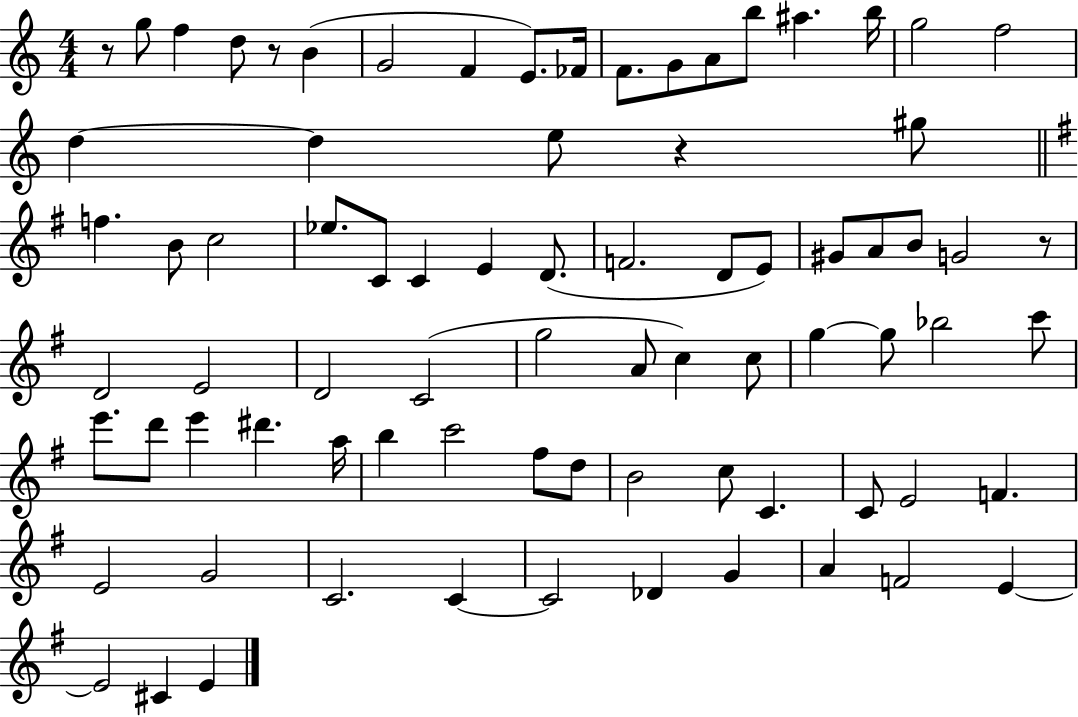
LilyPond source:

{
  \clef treble
  \numericTimeSignature
  \time 4/4
  \key c \major
  r8 g''8 f''4 d''8 r8 b'4( | g'2 f'4 e'8.) fes'16 | f'8. g'8 a'8 b''8 ais''4. b''16 | g''2 f''2 | \break d''4~ d''4 e''8 r4 gis''8 | \bar "||" \break \key g \major f''4. b'8 c''2 | ees''8. c'8 c'4 e'4 d'8.( | f'2. d'8 e'8) | gis'8 a'8 b'8 g'2 r8 | \break d'2 e'2 | d'2 c'2( | g''2 a'8 c''4) c''8 | g''4~ g''8 bes''2 c'''8 | \break e'''8. d'''8 e'''4 dis'''4. a''16 | b''4 c'''2 fis''8 d''8 | b'2 c''8 c'4. | c'8 e'2 f'4. | \break e'2 g'2 | c'2. c'4~ | c'2 des'4 g'4 | a'4 f'2 e'4~ | \break e'2 cis'4 e'4 | \bar "|."
}